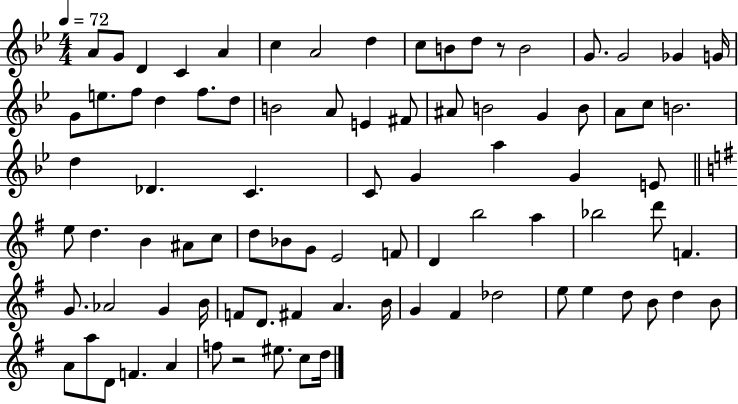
A4/e G4/e D4/q C4/q A4/q C5/q A4/h D5/q C5/e B4/e D5/e R/e B4/h G4/e. G4/h Gb4/q G4/s G4/e E5/e. F5/e D5/q F5/e. D5/e B4/h A4/e E4/q F#4/e A#4/e B4/h G4/q B4/e A4/e C5/e B4/h. D5/q Db4/q. C4/q. C4/e G4/q A5/q G4/q E4/e E5/e D5/q. B4/q A#4/e C5/e D5/e Bb4/e G4/e E4/h F4/e D4/q B5/h A5/q Bb5/h D6/e F4/q. G4/e. Ab4/h G4/q B4/s F4/e D4/e. F#4/q A4/q. B4/s G4/q F#4/q Db5/h E5/e E5/q D5/e B4/e D5/q B4/e A4/e A5/e D4/e F4/q. A4/q F5/e R/h E#5/e. C5/e D5/s